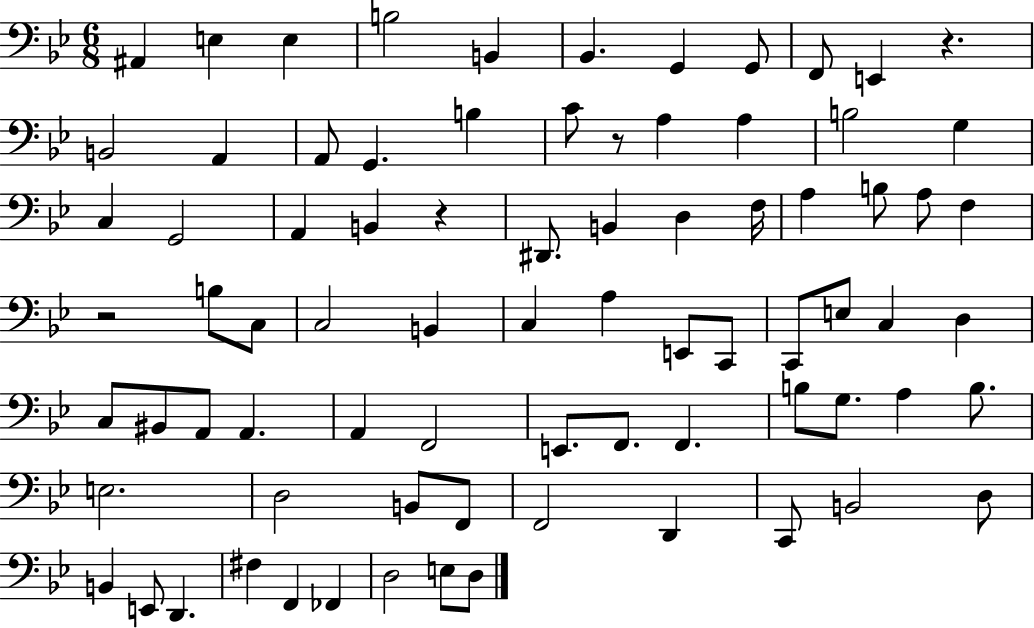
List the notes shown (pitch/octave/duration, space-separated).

A#2/q E3/q E3/q B3/h B2/q Bb2/q. G2/q G2/e F2/e E2/q R/q. B2/h A2/q A2/e G2/q. B3/q C4/e R/e A3/q A3/q B3/h G3/q C3/q G2/h A2/q B2/q R/q D#2/e. B2/q D3/q F3/s A3/q B3/e A3/e F3/q R/h B3/e C3/e C3/h B2/q C3/q A3/q E2/e C2/e C2/e E3/e C3/q D3/q C3/e B#2/e A2/e A2/q. A2/q F2/h E2/e. F2/e. F2/q. B3/e G3/e. A3/q B3/e. E3/h. D3/h B2/e F2/e F2/h D2/q C2/e B2/h D3/e B2/q E2/e D2/q. F#3/q F2/q Fb2/q D3/h E3/e D3/e